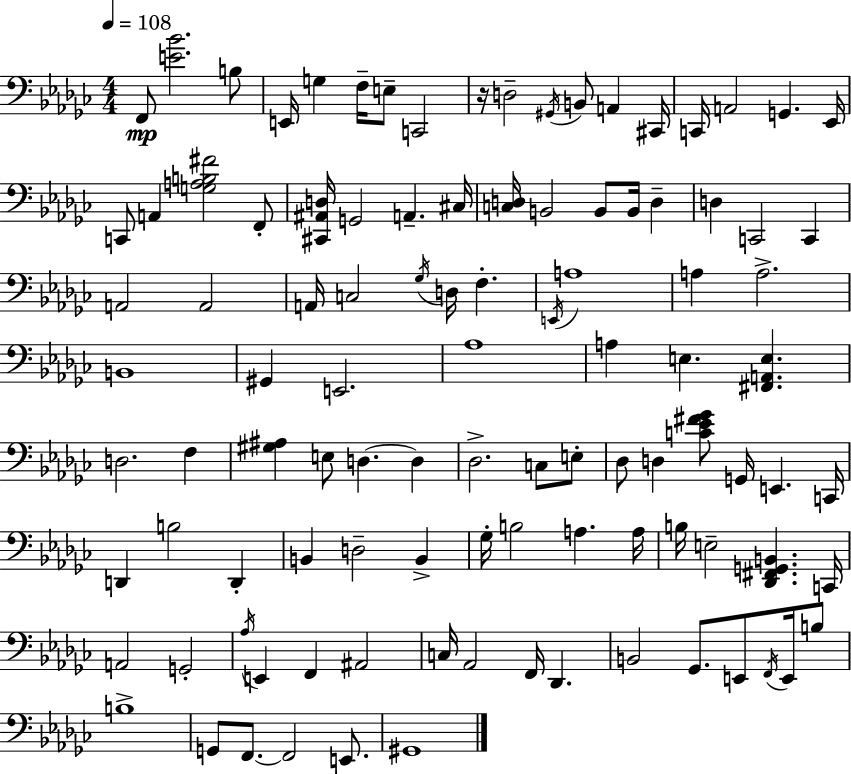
F2/e [E4,Bb4]/h. B3/e E2/s G3/q F3/s E3/e C2/h R/s D3/h {G#2/s} B2/e A2/q C#2/s C2/s A2/h G2/q. Eb2/s C2/e A2/q [G3,A3,B3,F#4]/h F2/e [C#2,A#2,D3]/s G2/h A2/q. C#3/s [C3,D3]/s B2/h B2/e B2/s D3/q D3/q C2/h C2/q A2/h A2/h A2/s C3/h {Gb3/s} D3/s F3/q. {E2/s} A3/w A3/q A3/h. B2/w G#2/q E2/h. Ab3/w A3/q E3/q. [F#2,A2,E3]/q. D3/h. F3/q [G#3,A#3]/q E3/e D3/q. D3/q Db3/h. C3/e E3/e Db3/e D3/q [C4,Eb4,F#4,Gb4]/e G2/s E2/q. C2/s D2/q B3/h D2/q B2/q D3/h B2/q Gb3/s B3/h A3/q. A3/s B3/s E3/h [Db2,F#2,G2,B2]/q. C2/s A2/h G2/h {Ab3/s} E2/q F2/q A#2/h C3/s Ab2/h F2/s Db2/q. B2/h Gb2/e. E2/e {F2/s} E2/s B3/e B3/w G2/e F2/e. F2/h E2/e. G#2/w